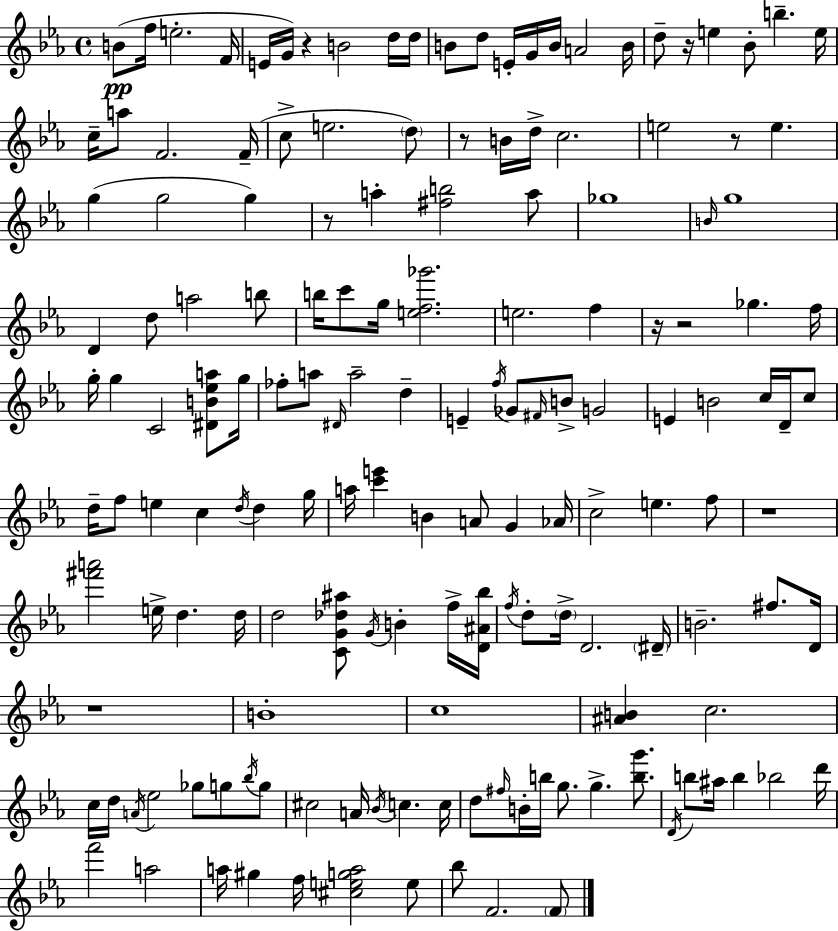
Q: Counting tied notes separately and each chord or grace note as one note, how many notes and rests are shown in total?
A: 158